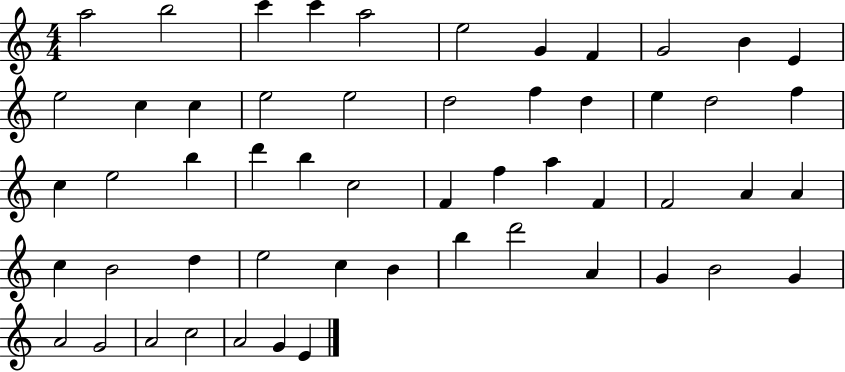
{
  \clef treble
  \numericTimeSignature
  \time 4/4
  \key c \major
  a''2 b''2 | c'''4 c'''4 a''2 | e''2 g'4 f'4 | g'2 b'4 e'4 | \break e''2 c''4 c''4 | e''2 e''2 | d''2 f''4 d''4 | e''4 d''2 f''4 | \break c''4 e''2 b''4 | d'''4 b''4 c''2 | f'4 f''4 a''4 f'4 | f'2 a'4 a'4 | \break c''4 b'2 d''4 | e''2 c''4 b'4 | b''4 d'''2 a'4 | g'4 b'2 g'4 | \break a'2 g'2 | a'2 c''2 | a'2 g'4 e'4 | \bar "|."
}